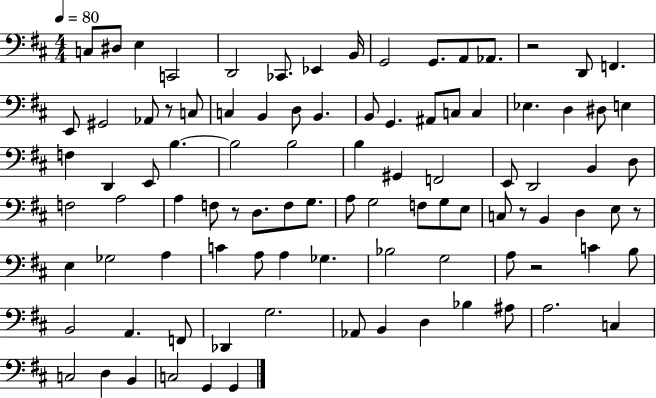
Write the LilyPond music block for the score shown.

{
  \clef bass
  \numericTimeSignature
  \time 4/4
  \key d \major
  \tempo 4 = 80
  c8 dis8 e4 c,2 | d,2 ces,8. ees,4 b,16 | g,2 g,8. a,8 aes,8. | r2 d,8 f,4. | \break e,8 gis,2 aes,8 r8 c8 | c4 b,4 d8 b,4. | b,8 g,4. ais,8 c8 c4 | ees4. d4 dis8 e4 | \break f4 d,4 e,8 b4.~ | b2 b2 | b4 gis,4 f,2 | e,8 d,2 b,4 d8 | \break f2 a2 | a4 f8 r8 d8. f8 g8. | a8 g2 f8 g8 e8 | c8 r8 b,4 d4 e8 r8 | \break e4 ges2 a4 | c'4 a8 a4 ges4. | bes2 g2 | a8 r2 c'4 b8 | \break b,2 a,4. f,8 | des,4 g2. | aes,8 b,4 d4 bes4 ais8 | a2. c4 | \break c2 d4 b,4 | c2 g,4 g,4 | \bar "|."
}